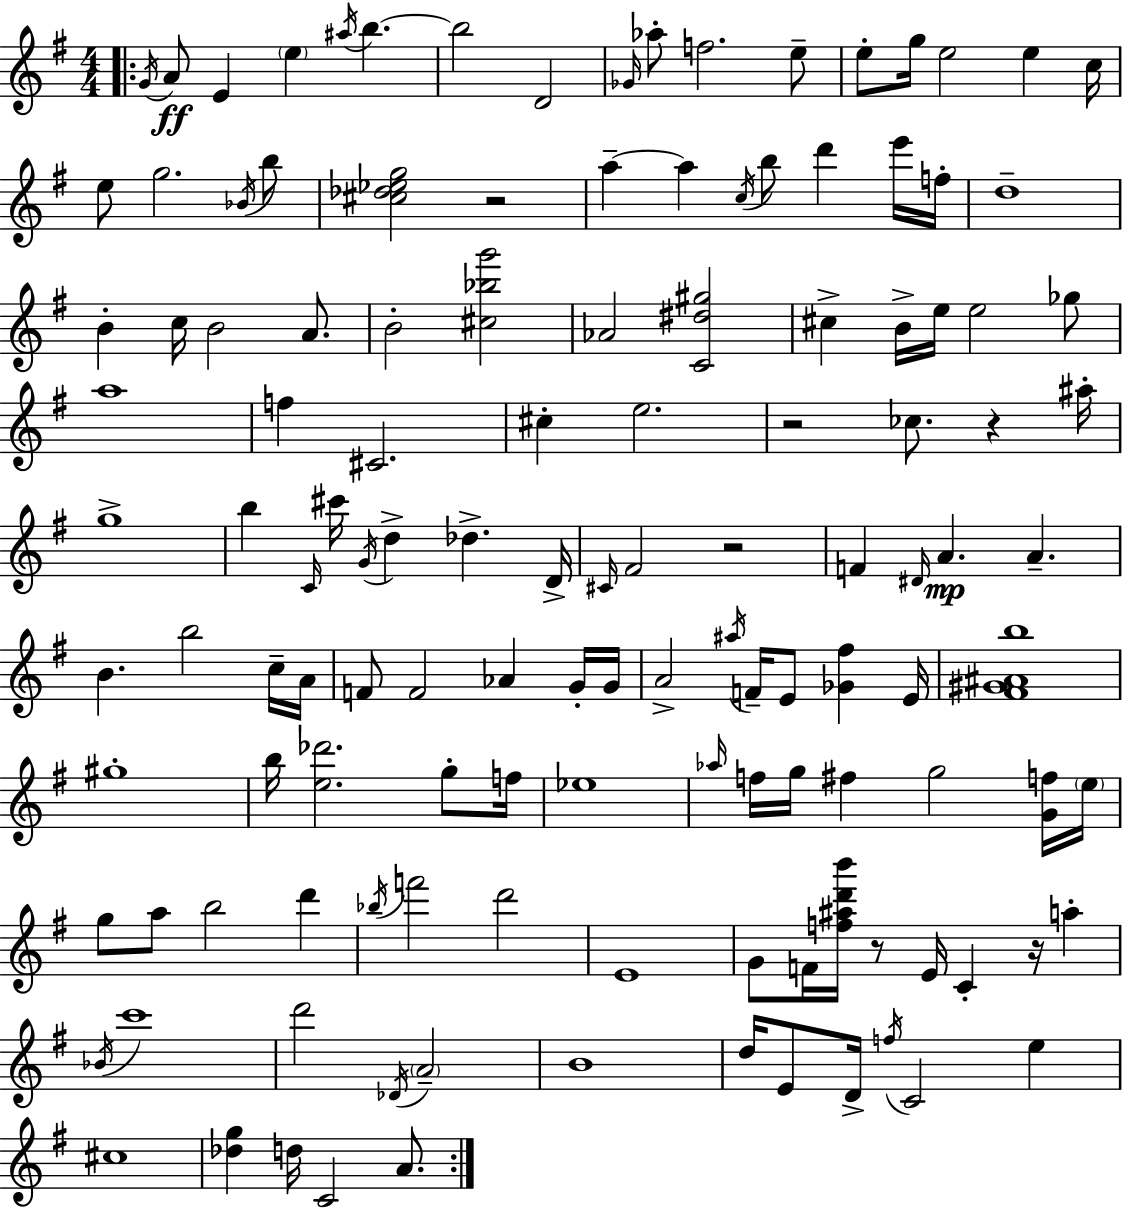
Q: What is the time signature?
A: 4/4